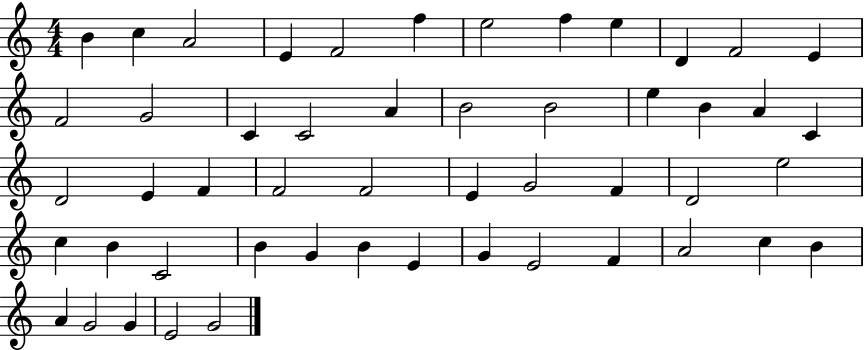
B4/q C5/q A4/h E4/q F4/h F5/q E5/h F5/q E5/q D4/q F4/h E4/q F4/h G4/h C4/q C4/h A4/q B4/h B4/h E5/q B4/q A4/q C4/q D4/h E4/q F4/q F4/h F4/h E4/q G4/h F4/q D4/h E5/h C5/q B4/q C4/h B4/q G4/q B4/q E4/q G4/q E4/h F4/q A4/h C5/q B4/q A4/q G4/h G4/q E4/h G4/h